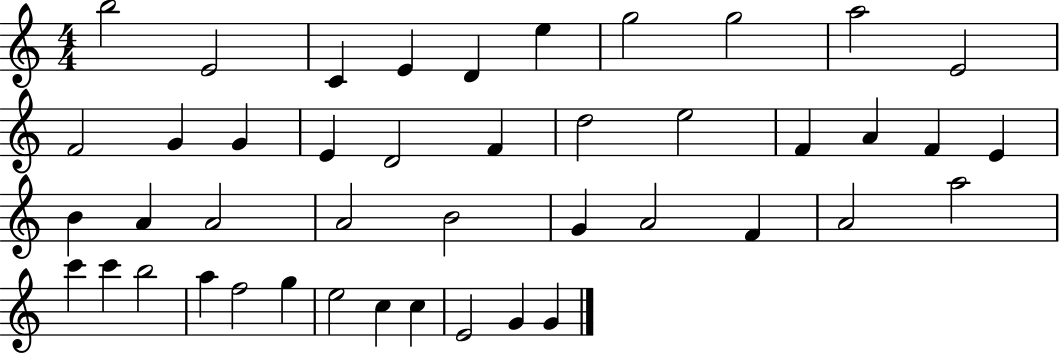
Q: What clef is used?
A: treble